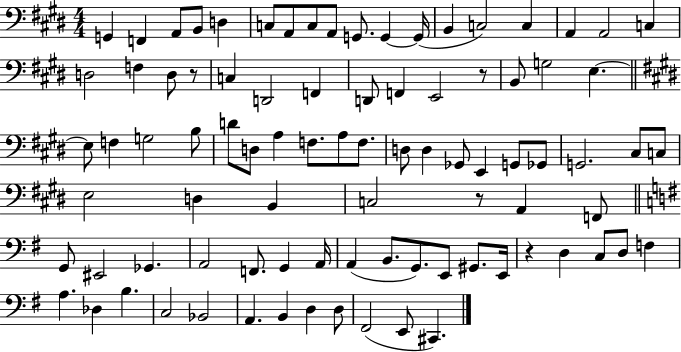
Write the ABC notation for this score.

X:1
T:
M:4/4
L:1/8
K:E clef=bass
=G,,2 =F,,2 A,, B,, =D,2 | =C, A,, =C, A,, =G,,3/2 =G,,2- (=G,,/2 | B,,2 =C,4) =C,2 | A,,2 A,,4 =C,2 |
=D,4 =F,2 =D, z | =C,2 =D,,4 =F,,2 | =D,, =F,,2 E,,4 z | B,, =G,4 E,3- ||
K:E clef=bass
E, =F,2 =G,4 B, | =D =D, A,2 =F,3/2 A, =F,3/2 | =D, =D,2 _G,, E,,2 =G,, _G,, | =G,,6 C, =C, |
E,4 =D,2 B,,2 | =C,4 z A,,2 =F,, ||
K:G clef=bass
G,, ^E,,4 _G,,3 | A,,4 =F,,3/2 G,,2 A,,/2 | (A,,2 B,,3/2 G,,3/2) E,, ^G,,3/2 E,,/2 | z2 D,2 C, D, =F,2 |
A,3 _D,2 B,3 | C,4 _B,,4 | A,,3 B,,2 D,2 D, | (F,,4 E,, ^C,,3) |]